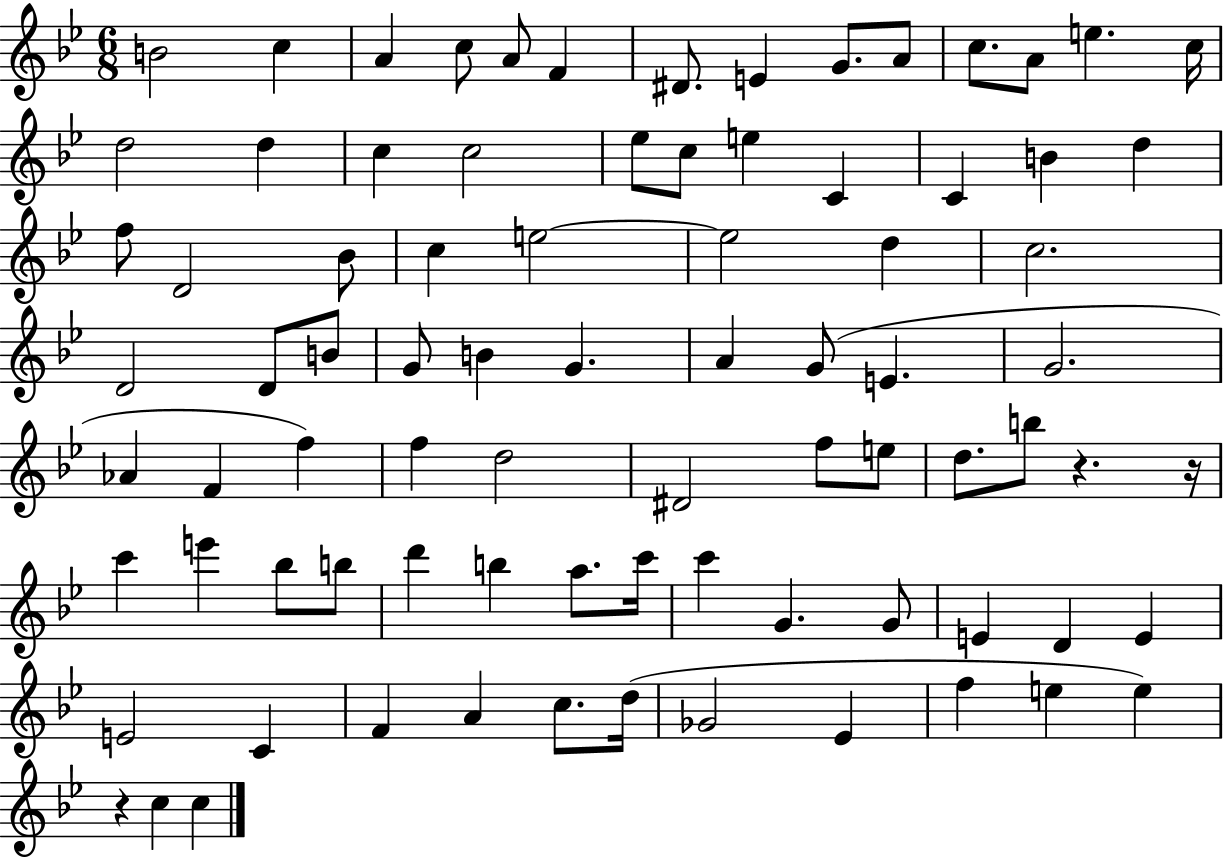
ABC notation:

X:1
T:
M:6/8
L:1/8
K:Bb
=B4 c2 | A2 c A F2 | ^D3/2 =E2 G3/2 A | c3/2 A =e3 c/2 |
d4 d2 | c2 c4 | e c =e2 C2 | C2 =B2 d2 |
f D4 B | c2 =e4- | =e4 d2 | c6 |
D4 D =B | G =B2 G3 | A2 (G =E3 | G6 |
_A2 F2 f2) | f2 d4 | ^D4 f =e | d3/2 =b z3 z/2 |
c'2 =e'2 b =b | d'2 =b2 a3/2 c'/2 | c'2 G3 G | =E2 D2 =E2 |
=E4 C2 | F2 A2 c3/2 (d/2 | _G4 E2 | f2 =e2 =e2) |
z2 c2 c2 |]